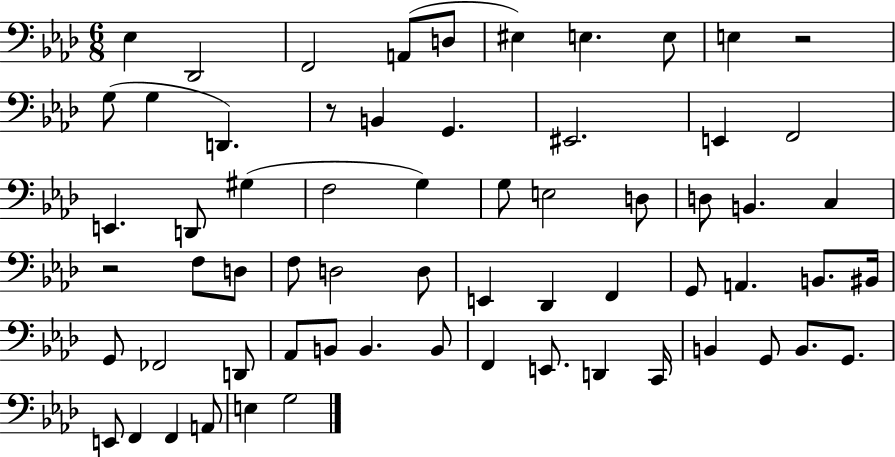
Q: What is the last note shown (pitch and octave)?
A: G3